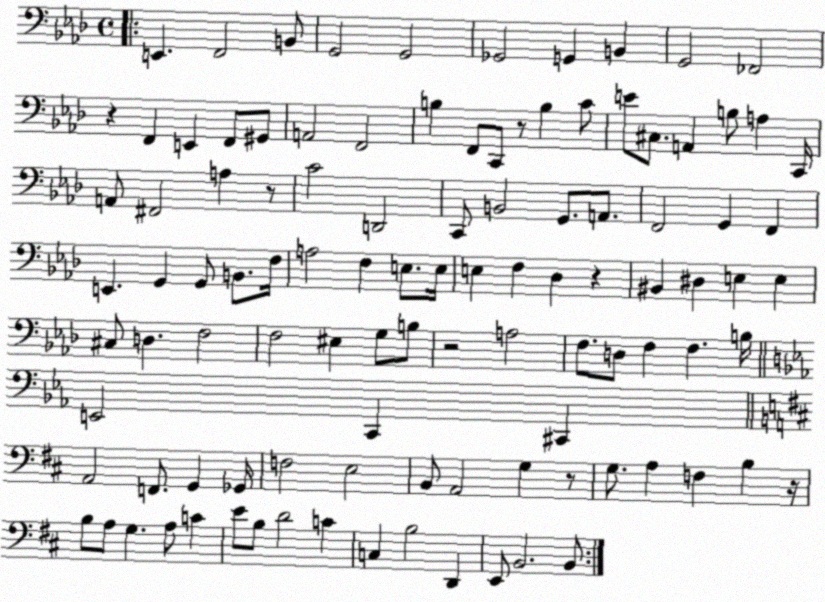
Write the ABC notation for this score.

X:1
T:
M:C
L:1/8
K:Ab clef=bass
|: =E,,3 F,,4 =B,, | G,,4 G,,4 | _G,,4 =G,,2 =B,,2 | G,,4 _F,,4 |
z2 F,,2 =E,,2 F,, ^G,, | =A,,4 F,,4 | =B,2 F,, C,, z =B,2 C | =E ^C,3/2 =A,,2 =B, =A,2 =C,,/2 |
=A,, ^F,,4 =A,2 z | C4 =D,,4 | C,, =B,,4 G,,3/2 =A,,3/2 | F,,4 G,,2 F,,2 |
=E,,3 G,,2 G,, =B,,3/2 F,/2 | =A,4 F,2 =E,3/2 =E,/2 | =E,2 F,2 D,2 z2 | ^B,,2 ^D,2 =E,2 =E,2 |
^C, =D,3 F,4 | F,4 ^E,2 G, =B, | z4 =A,4 | F,3/2 =D, F,2 F,3 =B,/2 ||
K:Cm clef=bass
=E,,4 C,,2 ^C,,2 ||
K:D clef=bass
A,,4 =F,,3/2 G,,2 _G,,/2 | =F,4 E,4 | B,, A,,4 G,2 z | G,3/2 A,2 =F,2 B,2 z/2 |
B, A, G,3 A, =C2 | E B, D4 =C2 | =C,2 B,4 D,,2 | E,, B,,6 B,, :|